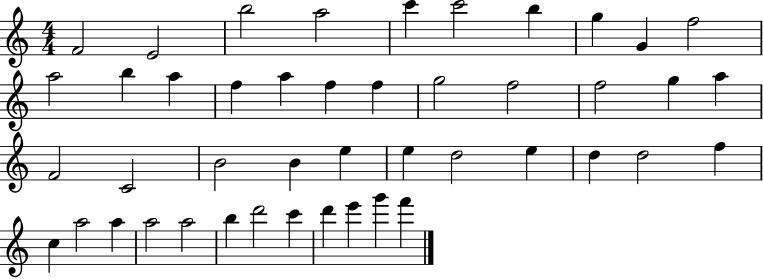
{
  \clef treble
  \numericTimeSignature
  \time 4/4
  \key c \major
  f'2 e'2 | b''2 a''2 | c'''4 c'''2 b''4 | g''4 g'4 f''2 | \break a''2 b''4 a''4 | f''4 a''4 f''4 f''4 | g''2 f''2 | f''2 g''4 a''4 | \break f'2 c'2 | b'2 b'4 e''4 | e''4 d''2 e''4 | d''4 d''2 f''4 | \break c''4 a''2 a''4 | a''2 a''2 | b''4 d'''2 c'''4 | d'''4 e'''4 g'''4 f'''4 | \break \bar "|."
}